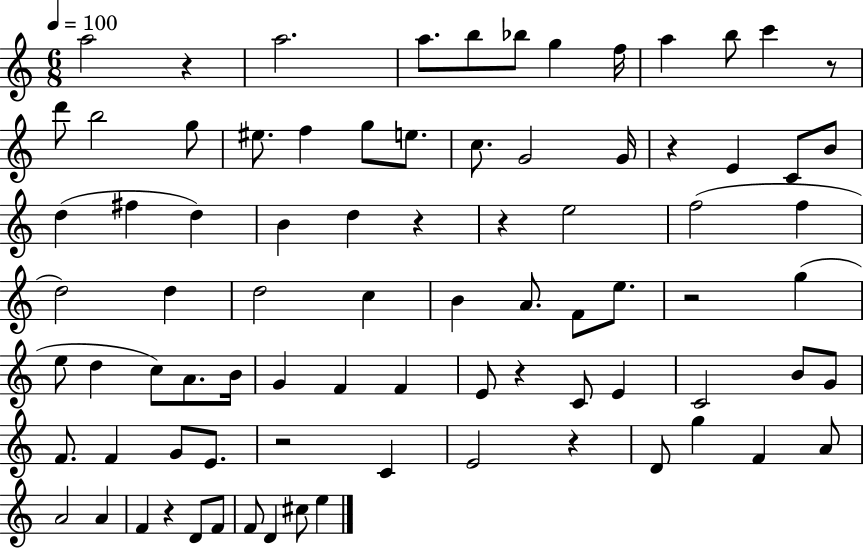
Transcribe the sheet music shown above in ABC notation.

X:1
T:
M:6/8
L:1/8
Q:1/4=100
K:C
a4 z2 | a6 | a3/2 b _b g2 f/2 | a2 b c'2 z |
d' b4 g | ^e3/2 f2 g =e3/2 | c3/2 G4 G/2 | z2 E2 C B |
(d2 ^f2 d2) | B2 d2 z2 | z2 e4 | (f4 f2 |
d4) d2 | d4 c2 | B2 A3/2 F e3/2 | z4 (g2 |
e d2 c) A3/2 B/2 | G2 F2 F2 | E z2 C E2 | C4 B G |
F3/2 F2 G E3/2 | z4 C2 | E4 z2 | D g2 F2 A |
A4 A2 | F2 z2 D F | F D2 ^c e2 |]